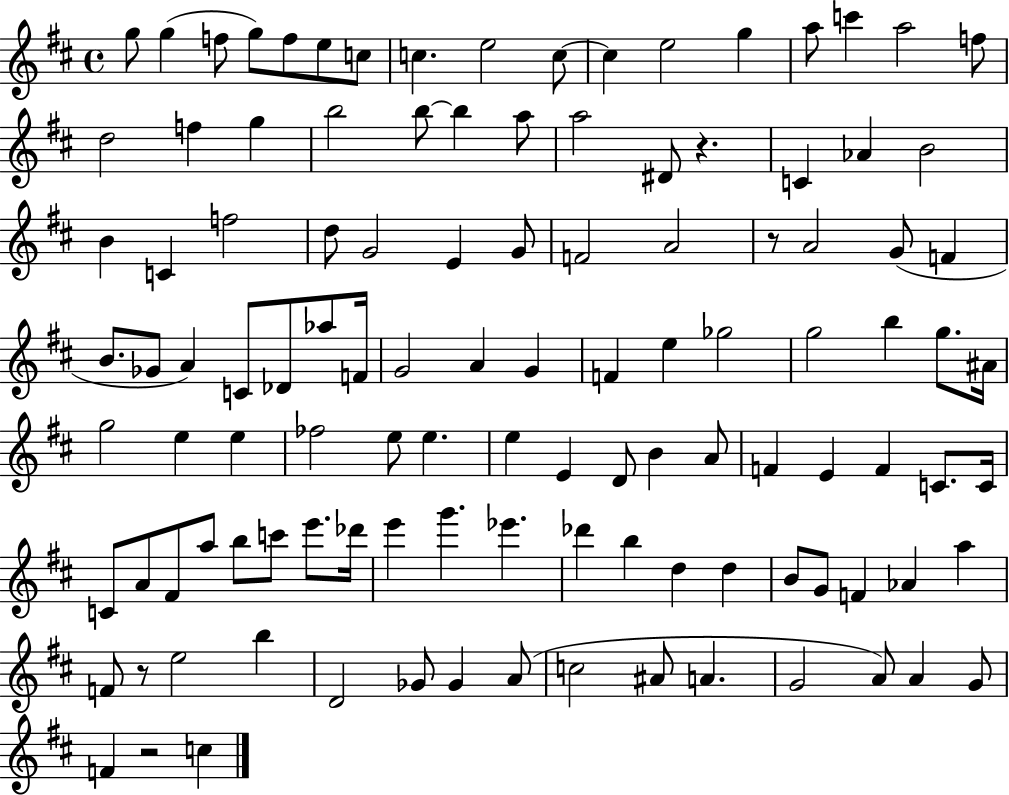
{
  \clef treble
  \time 4/4
  \defaultTimeSignature
  \key d \major
  g''8 g''4( f''8 g''8) f''8 e''8 c''8 | c''4. e''2 c''8~ | c''4 e''2 g''4 | a''8 c'''4 a''2 f''8 | \break d''2 f''4 g''4 | b''2 b''8~ b''4 a''8 | a''2 dis'8 r4. | c'4 aes'4 b'2 | \break b'4 c'4 f''2 | d''8 g'2 e'4 g'8 | f'2 a'2 | r8 a'2 g'8( f'4 | \break b'8. ges'8 a'4) c'8 des'8 aes''8 f'16 | g'2 a'4 g'4 | f'4 e''4 ges''2 | g''2 b''4 g''8. ais'16 | \break g''2 e''4 e''4 | fes''2 e''8 e''4. | e''4 e'4 d'8 b'4 a'8 | f'4 e'4 f'4 c'8. c'16 | \break c'8 a'8 fis'8 a''8 b''8 c'''8 e'''8. des'''16 | e'''4 g'''4. ees'''4. | des'''4 b''4 d''4 d''4 | b'8 g'8 f'4 aes'4 a''4 | \break f'8 r8 e''2 b''4 | d'2 ges'8 ges'4 a'8( | c''2 ais'8 a'4. | g'2 a'8) a'4 g'8 | \break f'4 r2 c''4 | \bar "|."
}